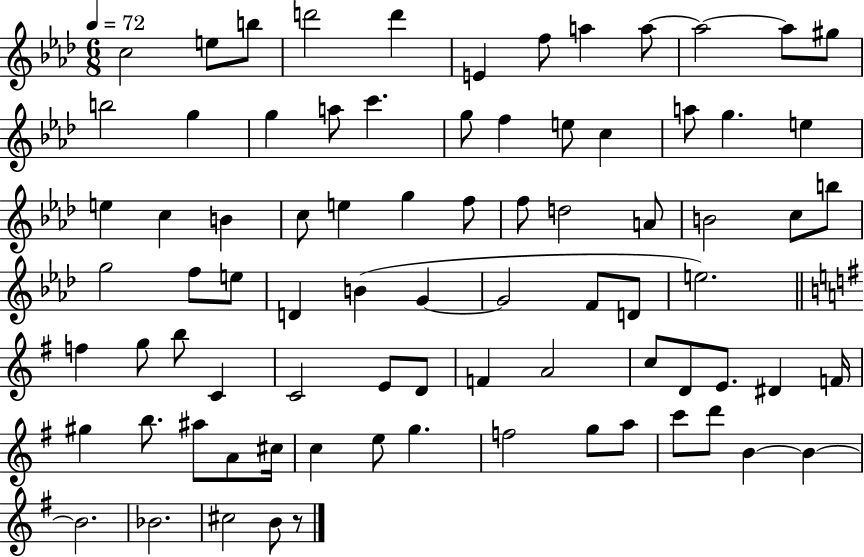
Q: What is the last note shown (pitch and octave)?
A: B4